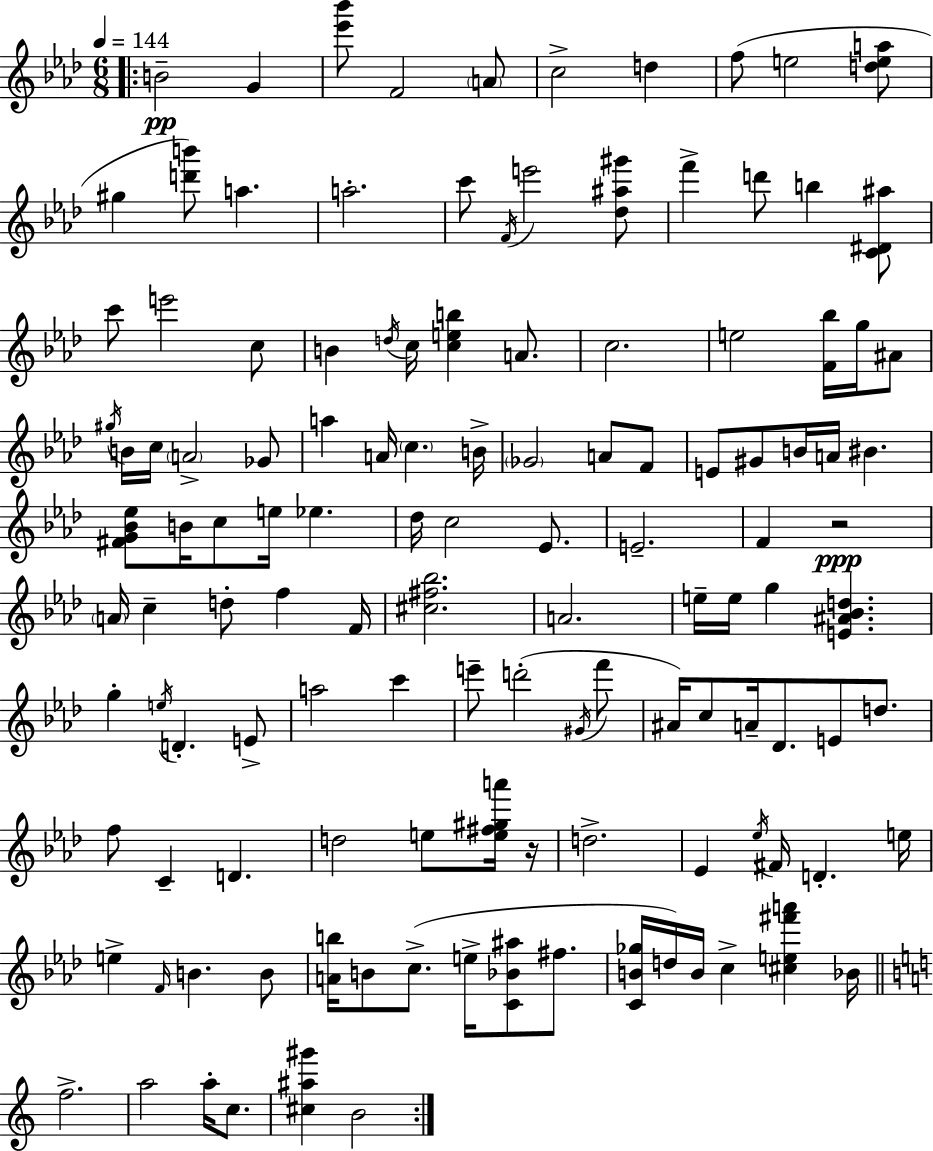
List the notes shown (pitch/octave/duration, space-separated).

B4/h G4/q [Eb6,Bb6]/e F4/h A4/e C5/h D5/q F5/e E5/h [D5,E5,A5]/e G#5/q [D6,B6]/e A5/q. A5/h. C6/e {F4/s} E6/h [Db5,A#5,G#6]/e F6/q D6/e B5/q [C4,D#4,A#5]/e C6/e E6/h C5/e B4/q {D5/s} C5/s [C5,E5,B5]/q A4/e. C5/h. E5/h [F4,Bb5]/s G5/s A#4/e {G#5/s} B4/s C5/s A4/h Gb4/e A5/q A4/s C5/q. B4/s Gb4/h A4/e F4/e E4/e G#4/e B4/s A4/s B#4/q. [F#4,G4,Bb4,Eb5]/e B4/s C5/e E5/s Eb5/q. Db5/s C5/h Eb4/e. E4/h. F4/q R/h A4/s C5/q D5/e F5/q F4/s [C#5,F#5,Bb5]/h. A4/h. E5/s E5/s G5/q [E4,A#4,Bb4,D5]/q. G5/q {E5/s} D4/q. E4/e A5/h C6/q E6/e D6/h {G#4/s} F6/e A#4/s C5/e A4/s Db4/e. E4/e D5/e. F5/e C4/q D4/q. D5/h E5/e [E5,F#5,G#5,A6]/s R/s D5/h. Eb4/q {Eb5/s} F#4/s D4/q. E5/s E5/q {F4/s} B4/q. B4/e [A4,B5]/s B4/e C5/e. E5/s [C4,Bb4,A#5]/e F#5/e. [C4,B4,Gb5]/s D5/s B4/s C5/q [C#5,E5,F#6,A6]/q Bb4/s F5/h. A5/h A5/s C5/e. [C#5,A#5,G#6]/q B4/h